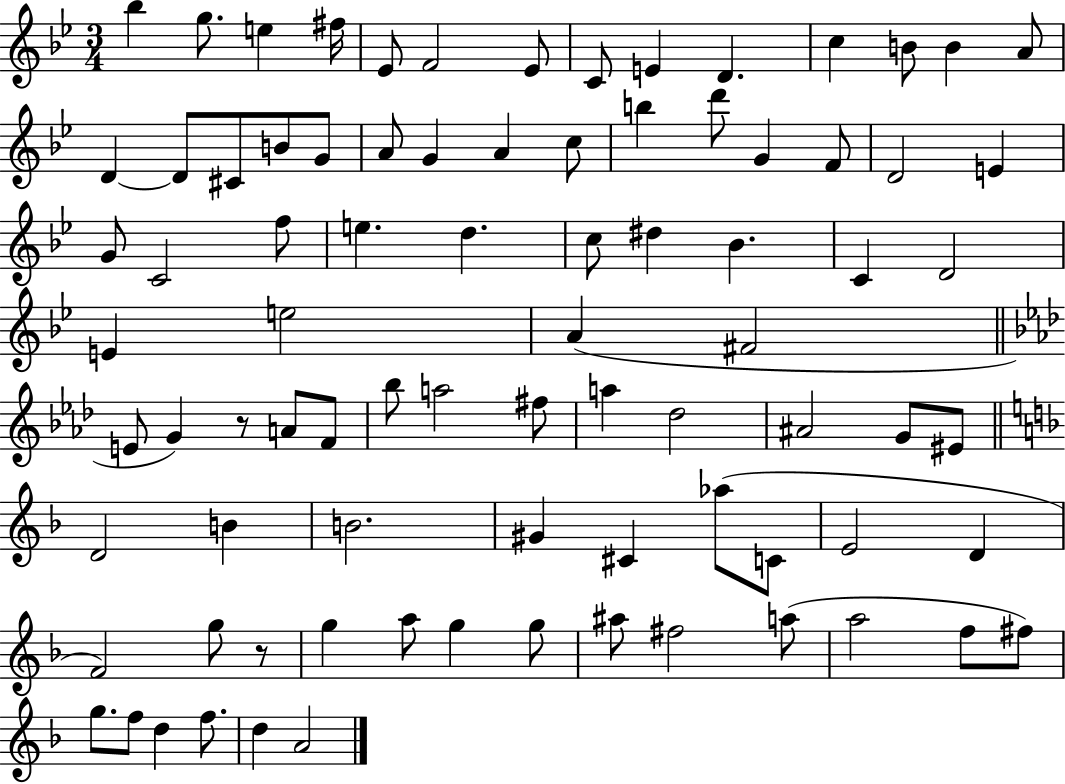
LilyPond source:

{
  \clef treble
  \numericTimeSignature
  \time 3/4
  \key bes \major
  bes''4 g''8. e''4 fis''16 | ees'8 f'2 ees'8 | c'8 e'4 d'4. | c''4 b'8 b'4 a'8 | \break d'4~ d'8 cis'8 b'8 g'8 | a'8 g'4 a'4 c''8 | b''4 d'''8 g'4 f'8 | d'2 e'4 | \break g'8 c'2 f''8 | e''4. d''4. | c''8 dis''4 bes'4. | c'4 d'2 | \break e'4 e''2 | a'4( fis'2 | \bar "||" \break \key aes \major e'8 g'4) r8 a'8 f'8 | bes''8 a''2 fis''8 | a''4 des''2 | ais'2 g'8 eis'8 | \break \bar "||" \break \key f \major d'2 b'4 | b'2. | gis'4 cis'4 aes''8( c'8 | e'2 d'4 | \break f'2) g''8 r8 | g''4 a''8 g''4 g''8 | ais''8 fis''2 a''8( | a''2 f''8 fis''8) | \break g''8. f''8 d''4 f''8. | d''4 a'2 | \bar "|."
}